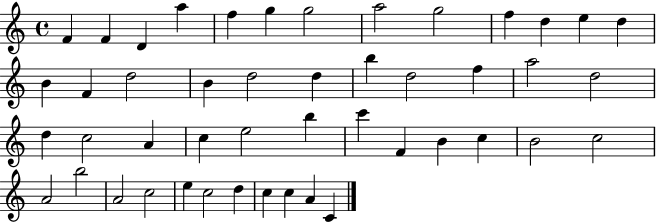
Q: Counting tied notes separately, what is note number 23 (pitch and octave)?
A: A5